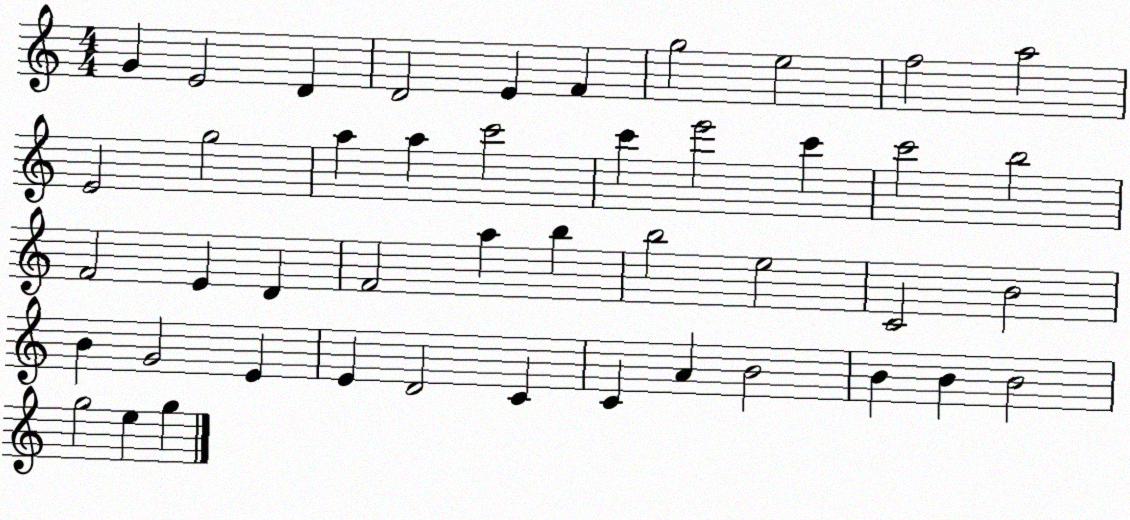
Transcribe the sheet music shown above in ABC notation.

X:1
T:
M:4/4
L:1/8
K:C
G2 E4 D2 | D4 E2 F2 | g4 e4 | f4 a4 |
E4 g4 | a2 a2 c'4 | c'2 e'4 c'2 | c'4 b4 |
F4 E2 D2 | F4 a2 b2 | b4 e4 | C4 B4 |
B2 G4 E2 | E2 D4 C2 | C2 A2 B4 | B2 B2 B4 |
g4 e2 g2 |]